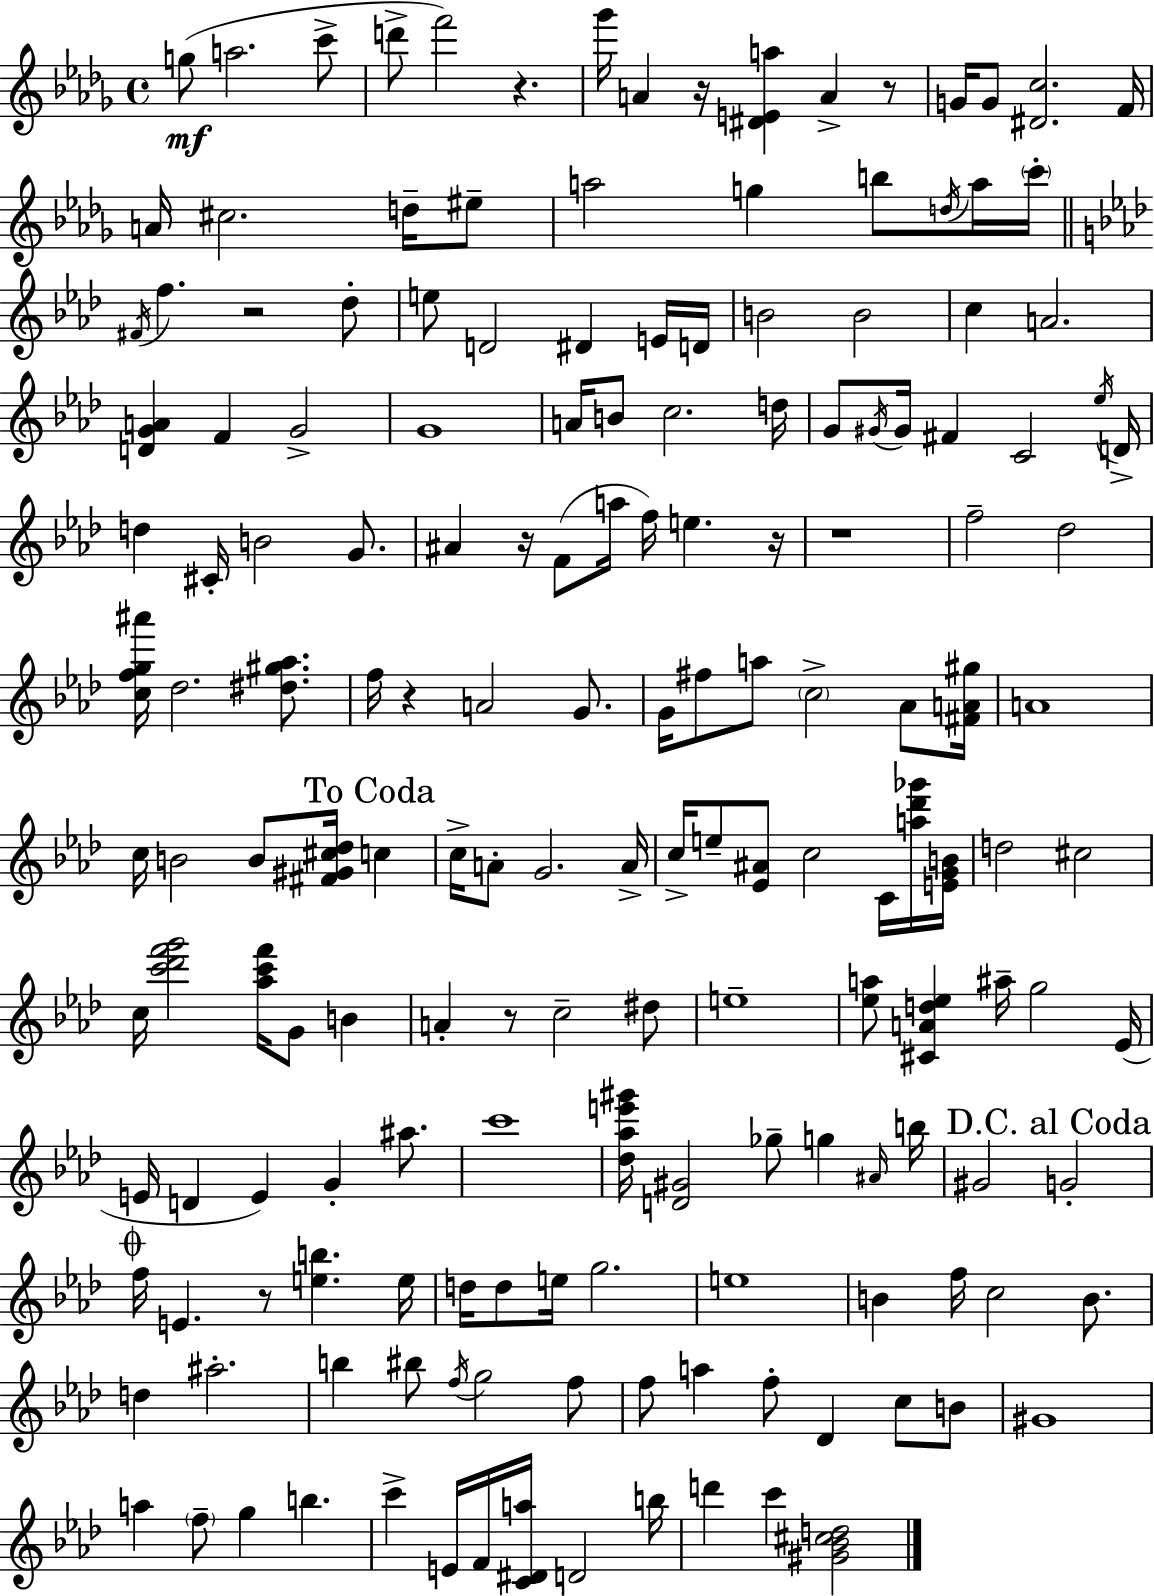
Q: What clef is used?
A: treble